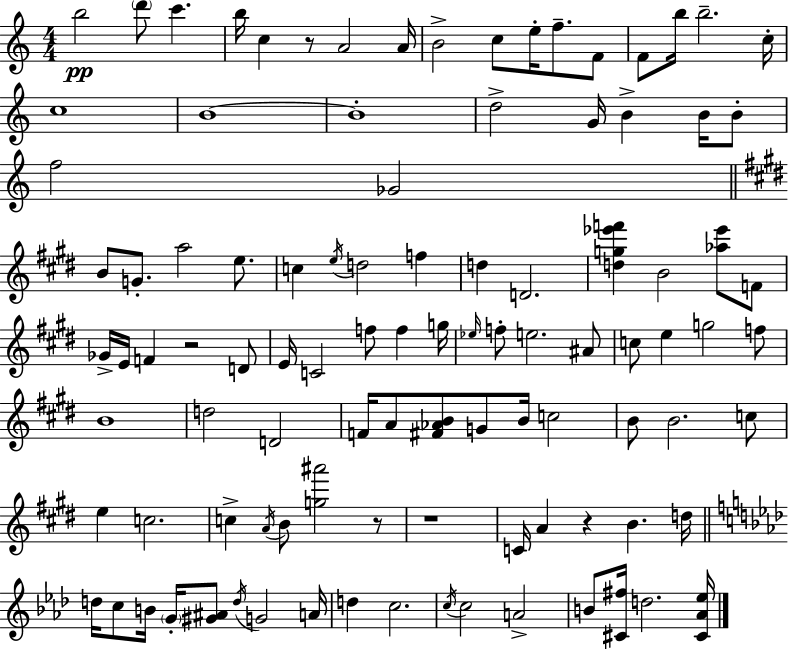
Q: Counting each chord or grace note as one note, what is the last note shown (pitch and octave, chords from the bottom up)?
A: [C#4,Ab4,Eb5]